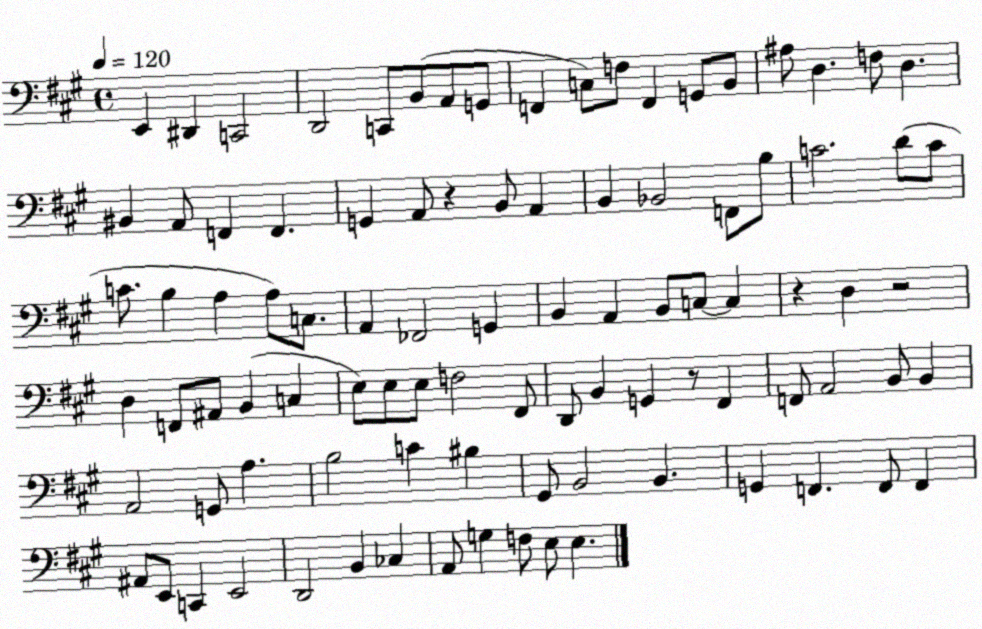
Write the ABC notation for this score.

X:1
T:
M:C
L:1/8
Q:1/4=120
K:A clef=bass
E,,2 ^D,,2 =C,,4 | D,,4 =C,, (B,, A,, =G,, | =F,,2 =C,) =F, =F,,2 =G,, B,, | ^A, D,3 =F, D,3 |
^B,,2 A,, =F,,2 =F,,3 | =G,,2 A,, z2 B,, A,,2 | B,,2 _B,,4 =F,, =B, | =C6 (D =C |
=C3/2 B,2 A,2 A,) =C,3/2 | A,,2 _F,,4 =G,,2 | B,,2 A,,2 B,, =C,- =C,2 | z2 D,2 z4 |
D,2 =F,, ^A,, (B,,2 =C,2 | E,) E, E, =F,4 ^F,, | D,, B,,2 =G,,2 z F,,2 | =F,, A,,4 B,, B,,2 |
A,,4 =G,, A,3 | B,4 =C2 ^B,2 | G,, B,,4 B,,3 | =G,,2 =F,,3 =F,, =F,,2 |
^A,, E,, =C,,2 E,,4 | D,,4 B,,2 _C,2 | A,, =G,2 =F, E, E,3 |]